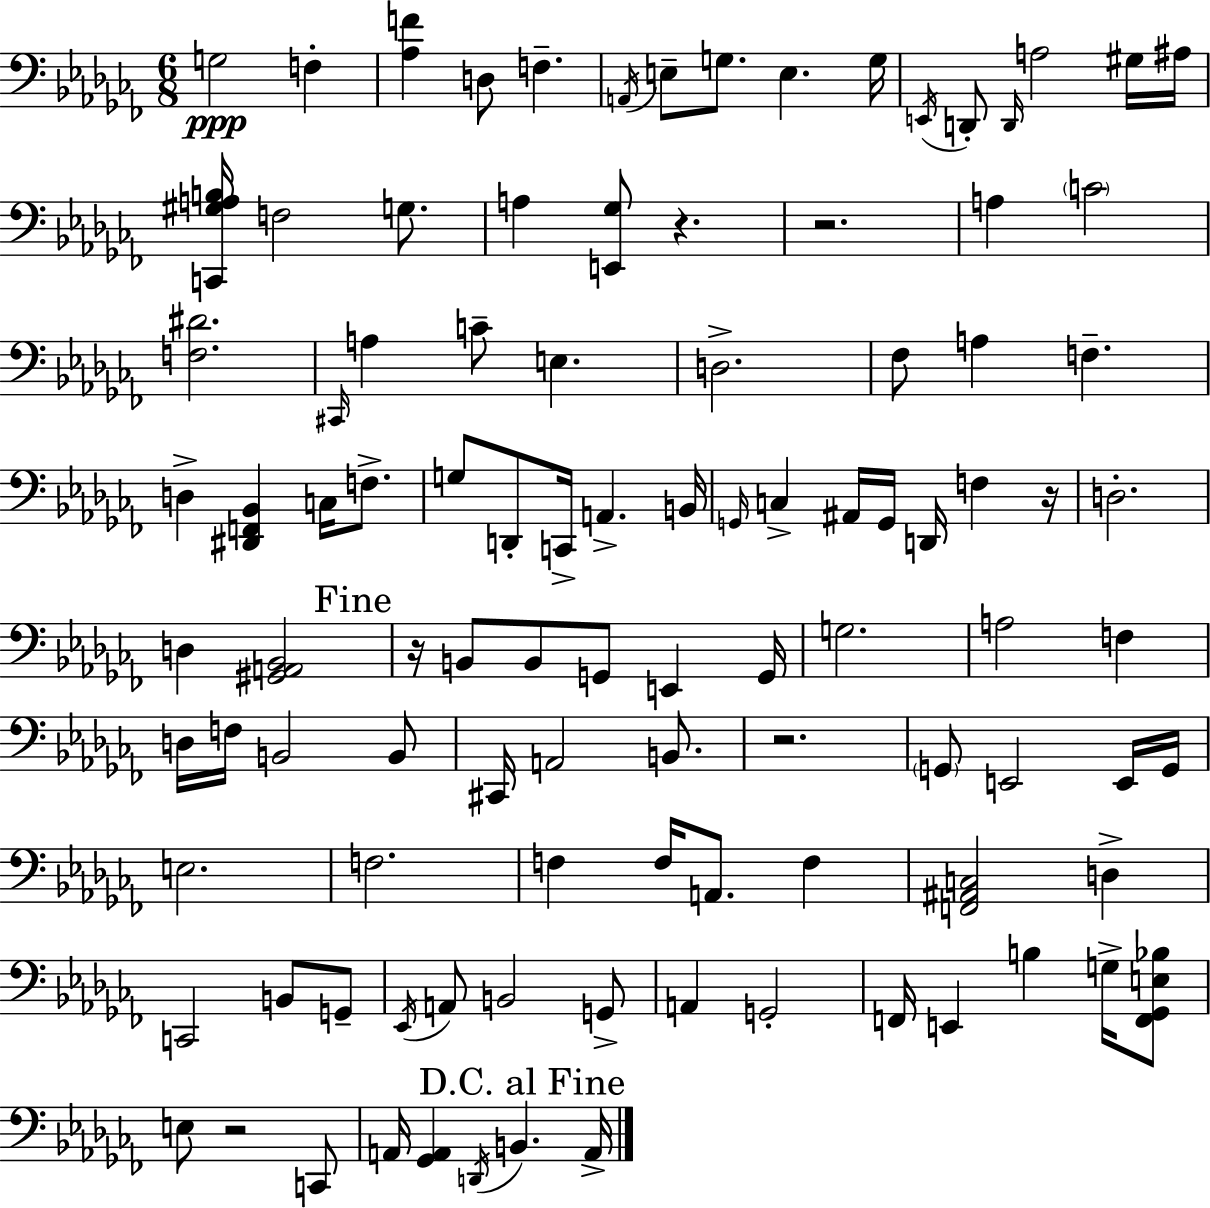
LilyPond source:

{
  \clef bass
  \numericTimeSignature
  \time 6/8
  \key aes \minor
  g2\ppp f4-. | <aes f'>4 d8 f4.-- | \acciaccatura { a,16 } e8-- g8. e4. g16 | \acciaccatura { e,16 } d,8-. \grace { d,16 } a2 gis16 ais16 | \break <c, gis a b>16 f2 g8. | a4 <e, ges>8 r4. | r2. | a4 \parenthesize c'2 | \break <f dis'>2. | \grace { cis,16 } a4 c'8-- e4. | d2.-> | fes8 a4 f4.-- | \break d4-> <dis, f, bes,>4 c16 f8.-> | g8 d,8-. c,16-> a,4.-> b,16 | \grace { g,16 } c4-> ais,16 g,16 d,16 f4 r16 | d2.-. | \break d4 <gis, a, bes,>2 | \once \override Score.RehearsalMark.break-visibility = #begin-of-line-invisible \once \override Score.RehearsalMark.self-alignment-X = #RIGHT \mark "Fine" r16 b,8 b,8 g,8 e,4 g,16 | g2. | a2 f4 | \break d16 f16 b,2 b,8 | cis,16 a,2 b,8. | r2. | \parenthesize g,8 e,2 e,16 g,16 | \break e2. | f2. | f4 f16 a,8. f4 | <f, ais, c>2 d4-> | \break c,2 b,8 g,8-- | \acciaccatura { ees,16 } a,8 b,2 g,8-> | a,4 g,2-. | f,16 e,4 b4 g16-> <f, ges, e bes>8 | \break e8 r2 c,8 | a,16 <ges, a,>4 \acciaccatura { d,16 } b,4. a,16-> | \once \override Score.RehearsalMark.break-visibility = #begin-of-line-invisible \once \override Score.RehearsalMark.self-alignment-X = #RIGHT \mark "D.C. al Fine" \bar "|."
}